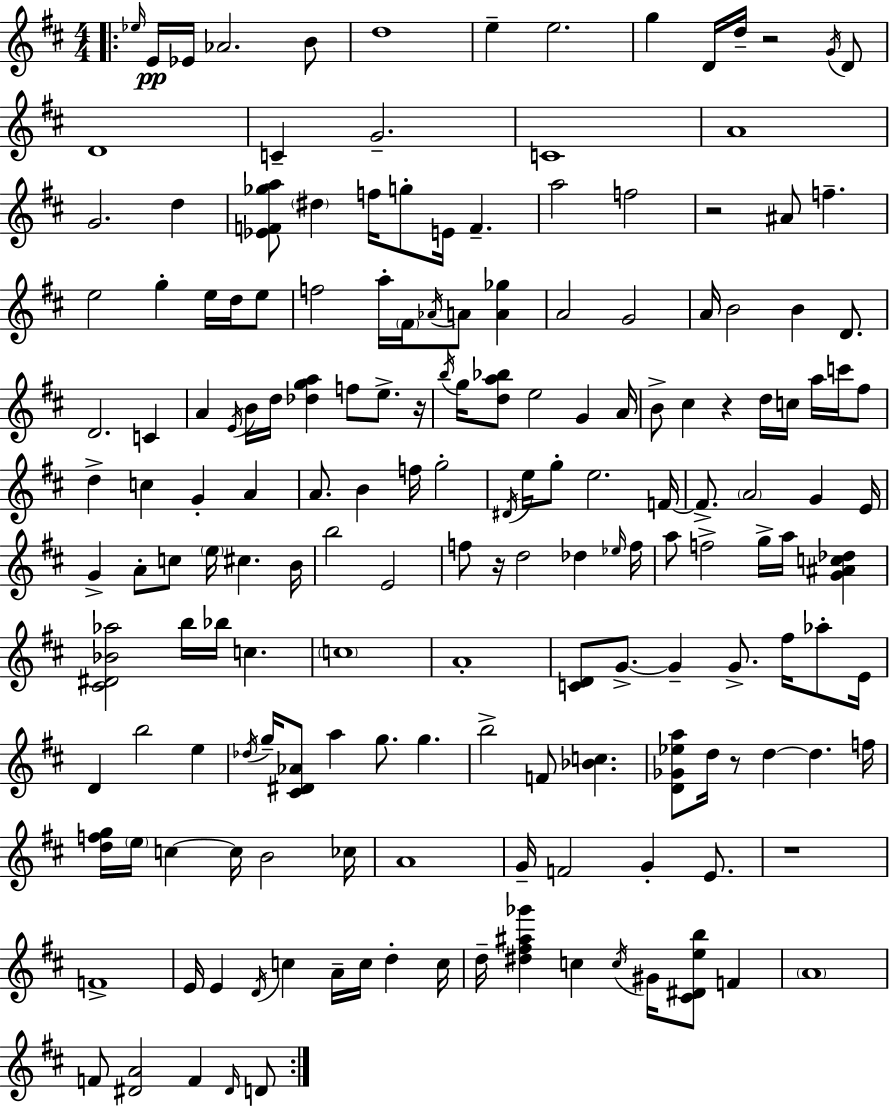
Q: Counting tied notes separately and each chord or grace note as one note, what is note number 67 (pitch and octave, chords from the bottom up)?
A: A5